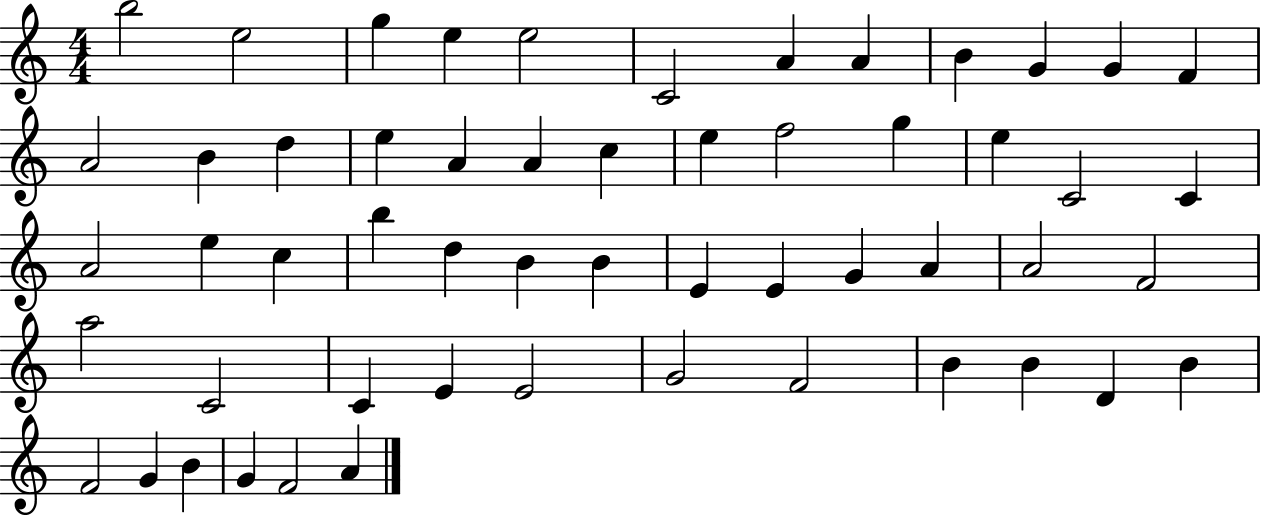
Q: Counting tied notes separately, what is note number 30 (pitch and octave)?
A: D5